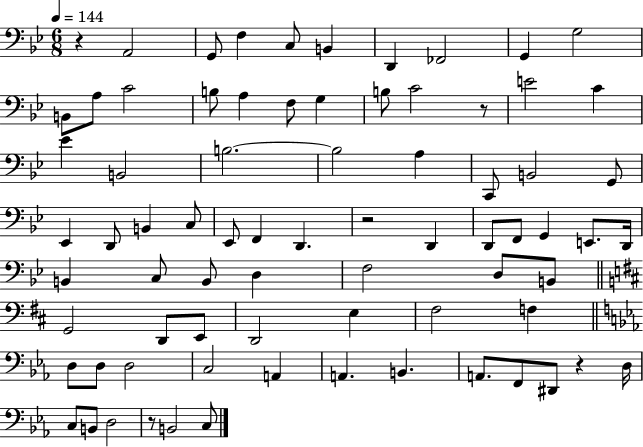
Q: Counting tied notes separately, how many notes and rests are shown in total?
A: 76